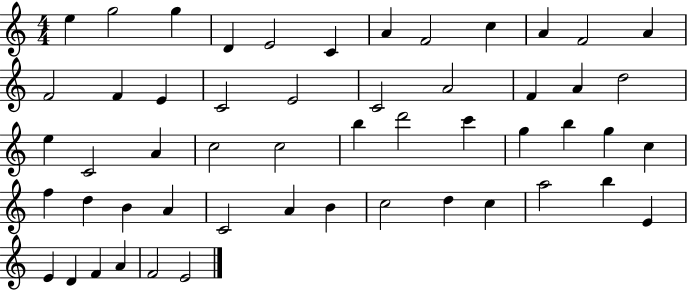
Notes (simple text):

E5/q G5/h G5/q D4/q E4/h C4/q A4/q F4/h C5/q A4/q F4/h A4/q F4/h F4/q E4/q C4/h E4/h C4/h A4/h F4/q A4/q D5/h E5/q C4/h A4/q C5/h C5/h B5/q D6/h C6/q G5/q B5/q G5/q C5/q F5/q D5/q B4/q A4/q C4/h A4/q B4/q C5/h D5/q C5/q A5/h B5/q E4/q E4/q D4/q F4/q A4/q F4/h E4/h